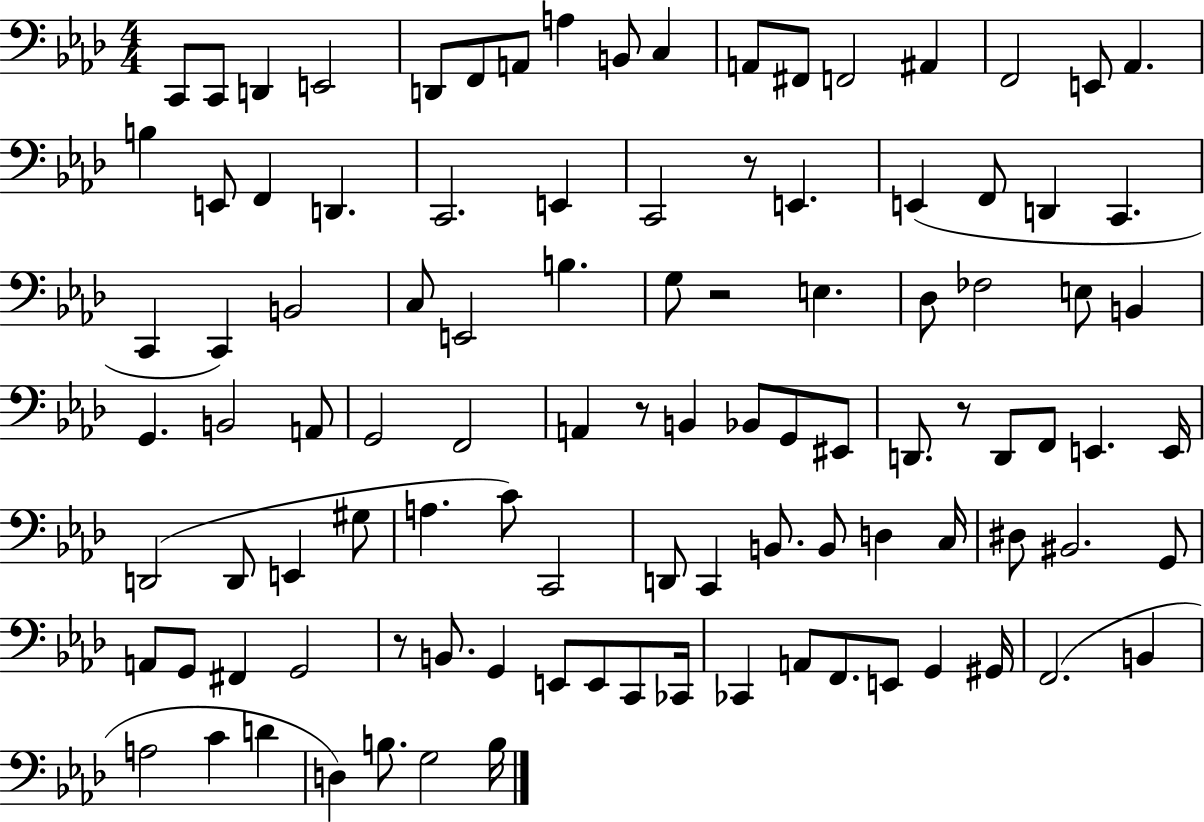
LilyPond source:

{
  \clef bass
  \numericTimeSignature
  \time 4/4
  \key aes \major
  c,8 c,8 d,4 e,2 | d,8 f,8 a,8 a4 b,8 c4 | a,8 fis,8 f,2 ais,4 | f,2 e,8 aes,4. | \break b4 e,8 f,4 d,4. | c,2. e,4 | c,2 r8 e,4. | e,4( f,8 d,4 c,4. | \break c,4 c,4) b,2 | c8 e,2 b4. | g8 r2 e4. | des8 fes2 e8 b,4 | \break g,4. b,2 a,8 | g,2 f,2 | a,4 r8 b,4 bes,8 g,8 eis,8 | d,8. r8 d,8 f,8 e,4. e,16 | \break d,2( d,8 e,4 gis8 | a4. c'8) c,2 | d,8 c,4 b,8. b,8 d4 c16 | dis8 bis,2. g,8 | \break a,8 g,8 fis,4 g,2 | r8 b,8. g,4 e,8 e,8 c,8 ces,16 | ces,4 a,8 f,8. e,8 g,4 gis,16 | f,2.( b,4 | \break a2 c'4 d'4 | d4) b8. g2 b16 | \bar "|."
}